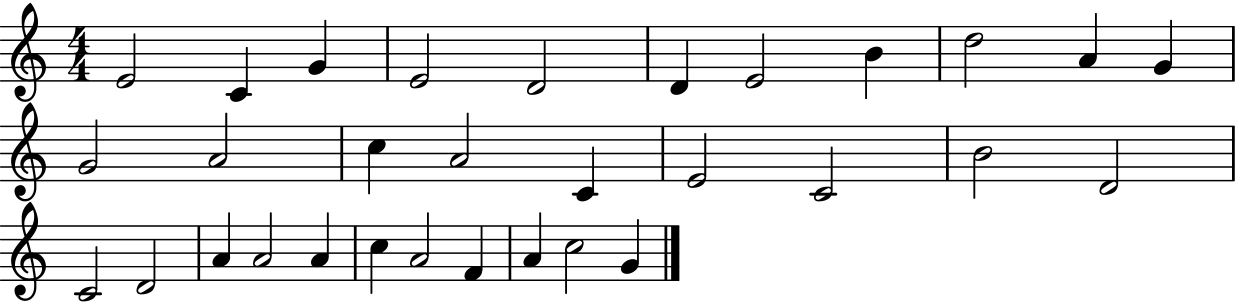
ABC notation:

X:1
T:
M:4/4
L:1/8
K:C
E4 C2 G2 | E4 D4 | D2 E4 B2 | d4 A2 G2 |
G4 A4 | c2 A4 C2 | E4 C4 | B4 D4 |
C4 D4 | A2 A4 A2 | c2 A4 F2 | A2 c4 G2 |]